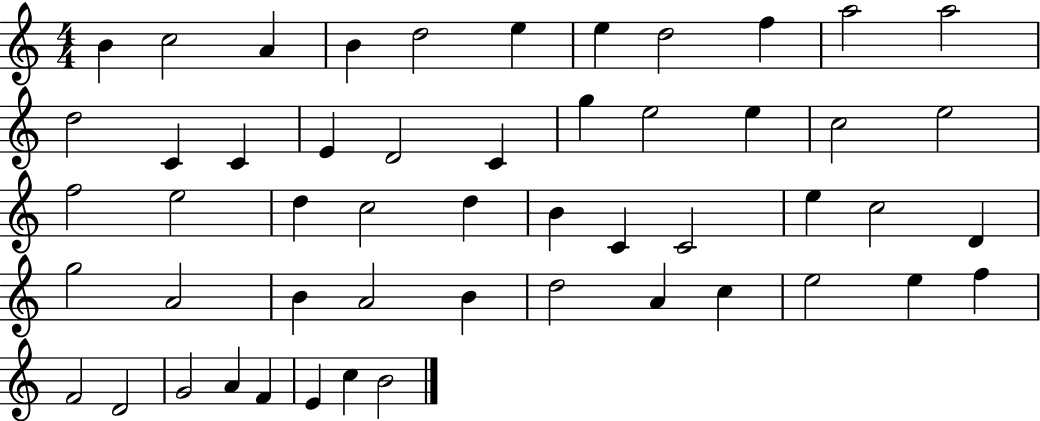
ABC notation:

X:1
T:
M:4/4
L:1/8
K:C
B2 c4 A2 | B2 d4 e2 | e2 d4 f2 | a4 a4 |
d4 C2 C2 | E2 D4 C2 | g2 e4 e2 | c4 e4 |
f4 e4 | d2 c4 d2 | B2 C2 C4 | e2 c4 D2 |
g4 A4 | B2 A4 B2 | d4 A2 c2 | e4 e2 f2 |
F4 D4 | G4 A2 F2 | E2 c2 B4 |]